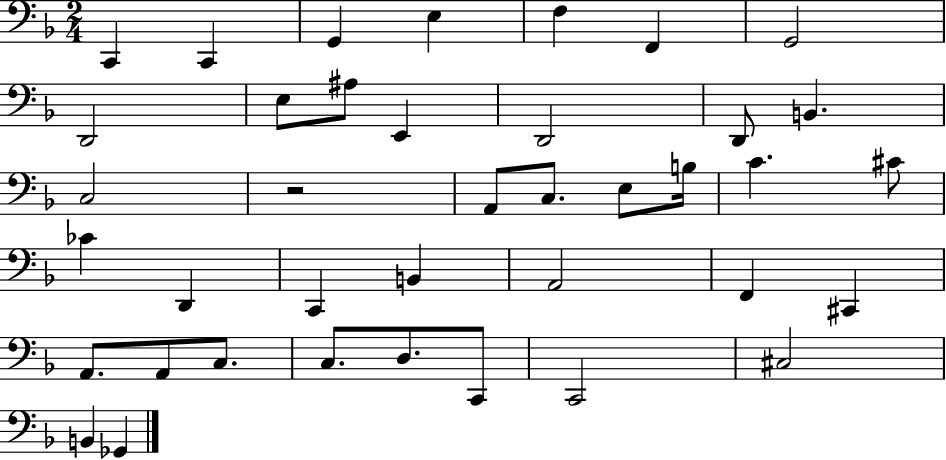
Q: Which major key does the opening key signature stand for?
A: F major